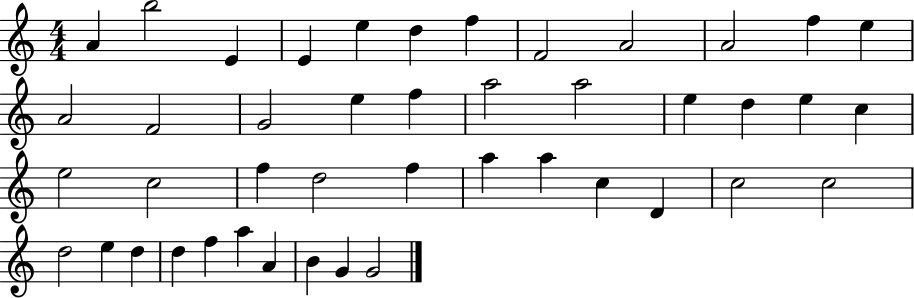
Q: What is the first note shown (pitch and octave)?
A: A4